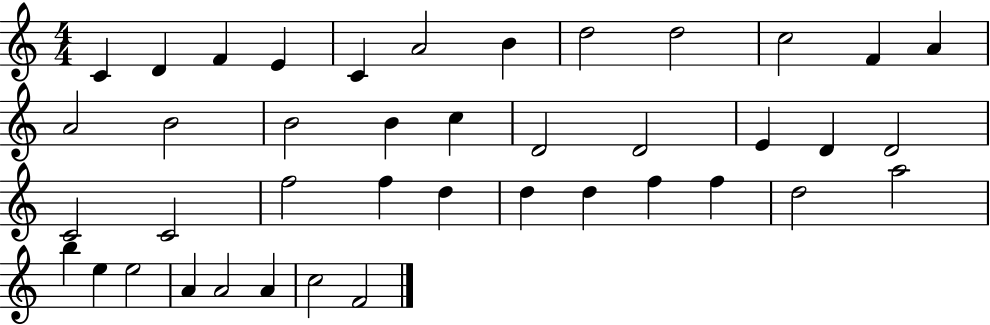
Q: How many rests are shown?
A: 0